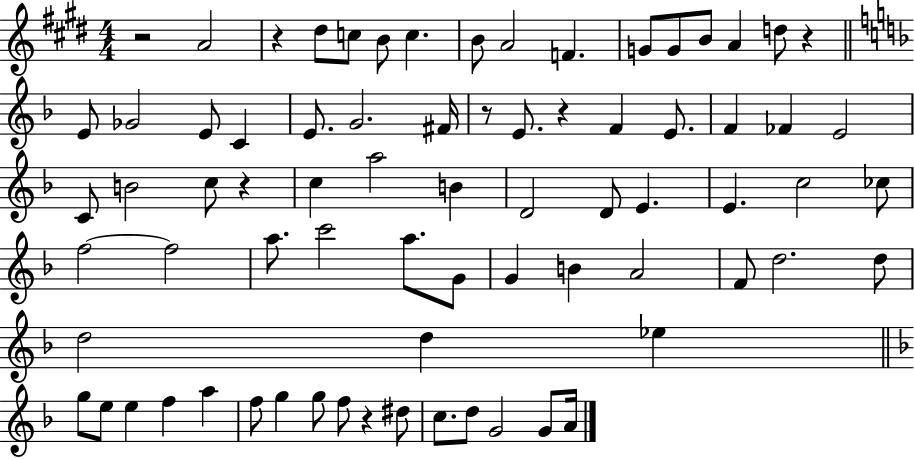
X:1
T:
M:4/4
L:1/8
K:E
z4 A4 | z2 d =c B =c3 | B A4 =F3 | =G =G B A2 =d z2 ||
K:F
E _G4 E C2 | E3/2 G6 ^F/2 | z E3/2 z2 F2 E3/2 | F2 _F2 E4 |
C =B4 c z2 | c2 a4 =B2 | D4 D E3 | E3 c4 _c |
f4- f4 | a3/2 c'4 a3/2 G | G2 =B2 A4 | F d6 d |
d4 d2 _e2 ||
K:Dm
g e e2 f2 a2 | f g2 g f z2 ^d | c3/2 d G4 G A/2 |]